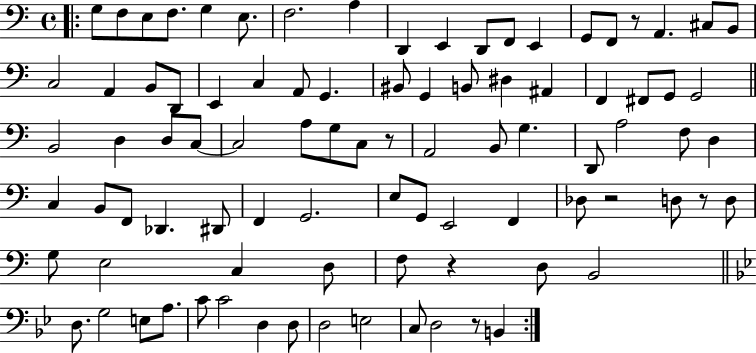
X:1
T:
M:C
L:1/8
K:C clef=bass
|: G, F, E, F,3/2 G,2 E,3/2 | F,6 A,2 | D,,2 E,,2 D,, F,, E,,2 | G,, F,, z A,,3 ^C, B,, |
C,4 A,,2 B,, D,, | E,,2 C,2 A,, G,,3 | ^B,, G,,2 =B,, ^D,2 ^A,,2 | F,,2 ^F,, G,, G,,4 ||
K:C clef=bass
B,,4 D,2 D, C,- | C,4 A, G, C, z | A,,4 B,, G,3 | D,, A,4 F, D,2 |
C,2 B,, F,, _D,,3 ^D,, | F,,2 G,,6 | E, G,, E,,4 F,,2 | _D, z4 =D, z =D, |
G, E,4 C,2 D, | F, z2 D, B,,4 ||
K:Bb clef=bass
D,3/2 G,4 =E, A,3/2 | C C4 D,2 D, | D,4 =E,4 | C, D,4 z =B,,2 :|